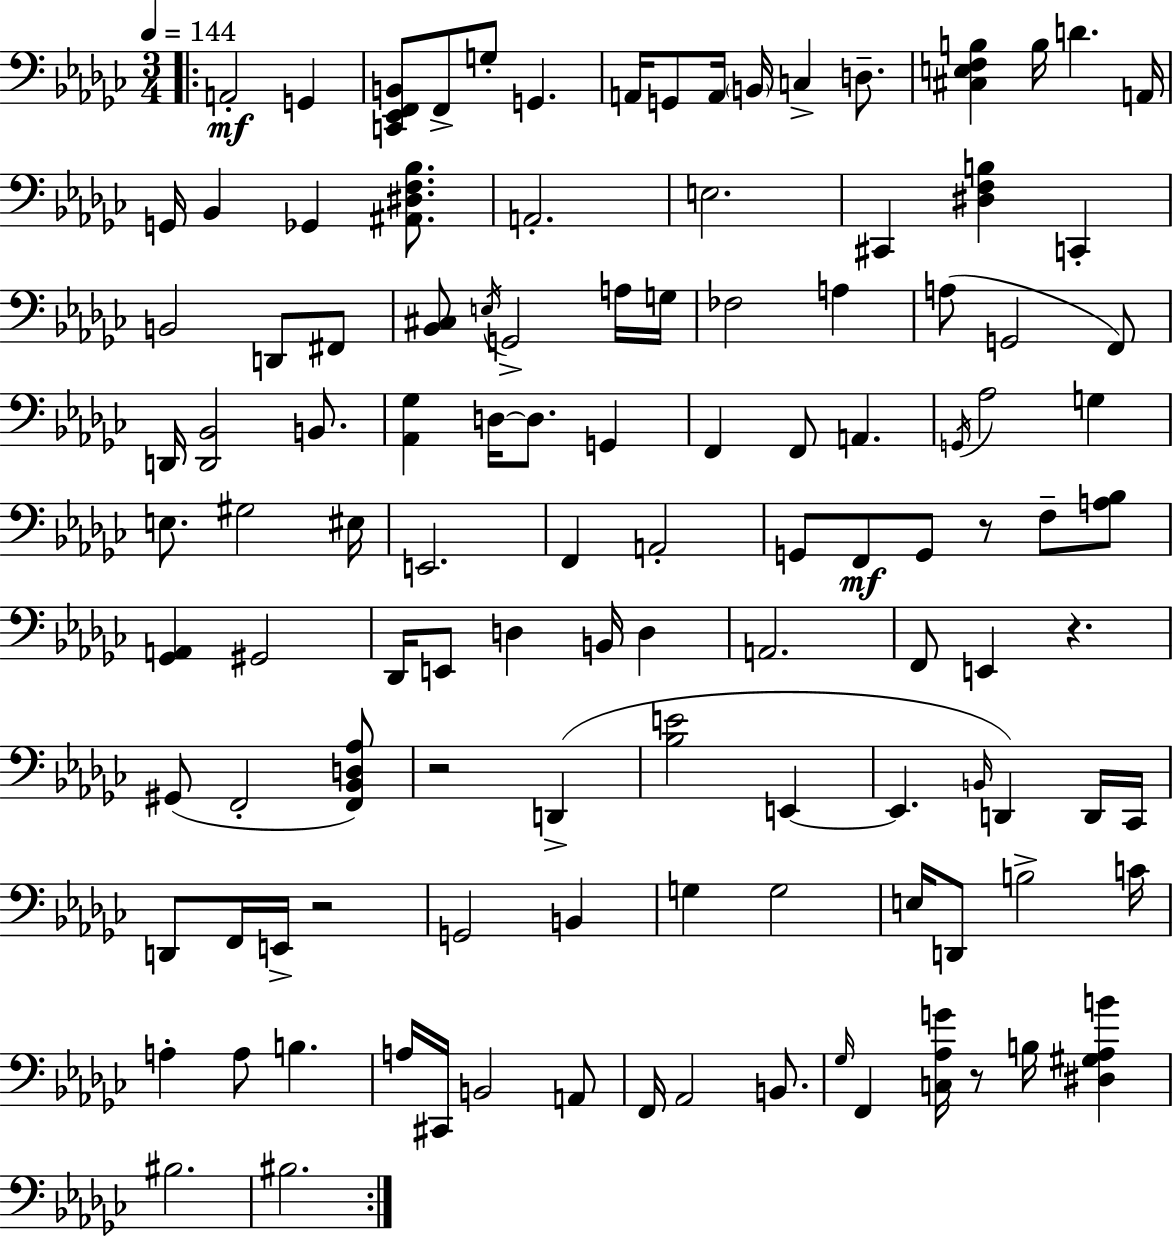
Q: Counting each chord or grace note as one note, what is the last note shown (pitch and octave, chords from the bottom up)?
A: B#3